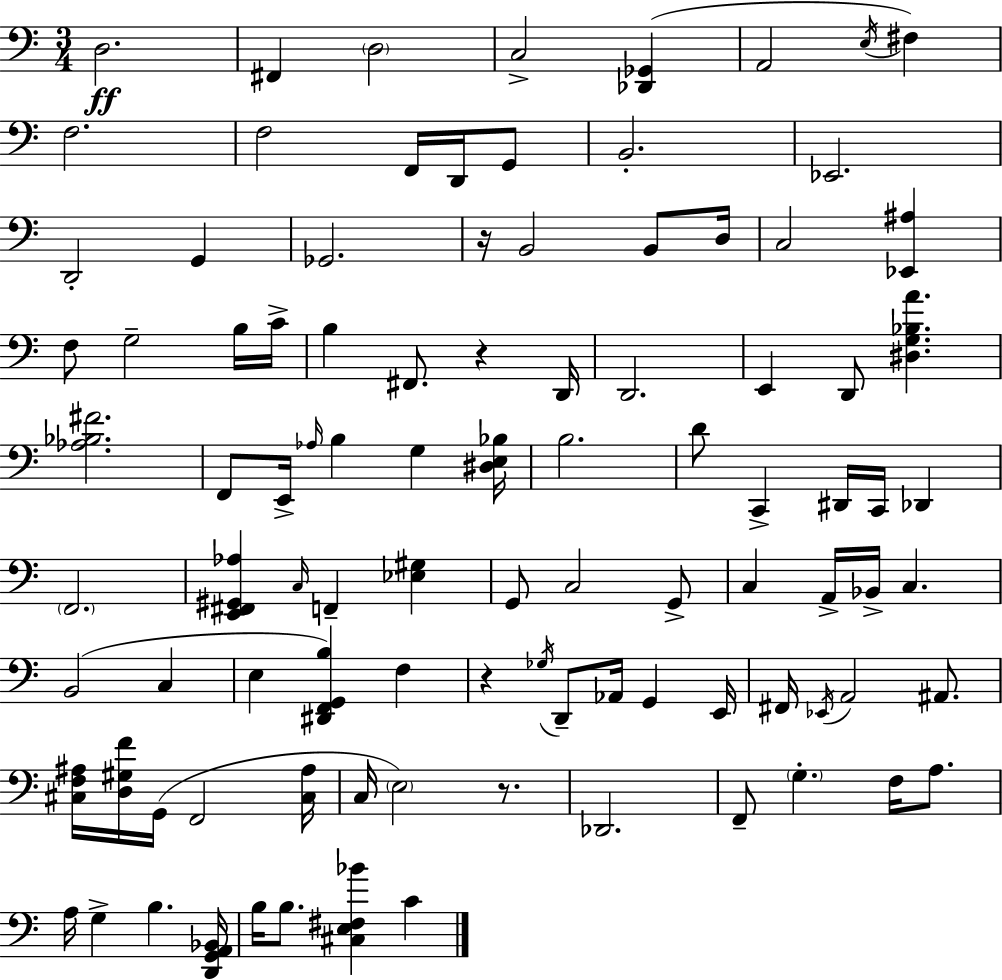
X:1
T:
M:3/4
L:1/8
K:Am clef=bass
!ff!D,6 | ^F,,2 D,4 | !accent!C,4 ([_D,,_G,,]2 | A,,4 {/E,/2} ^F,2) |
F,6 | F,4 F,,/2 D,,/2 G,, | .B,,6 | _E,,6 |
.D,,4 G,,2 | _G,,6 | z/2 B,,4 B,, D,/2 | C,4 [_E,,^A,]2 |
F, !tenuto!G,4 B,/2 !accent!C/2 | B,2 ^F,,3/2 z2 D,,/2 | D,,6 | E,,2 D,, [^D,G,_B,A]3 |
[_A,_B,^F]6 | F,, !accent!E,,/2 {_A,/2} B,2 G,2 [^D,E,_B,]/2 | B,6 | D !accent!C,,2 ^D,,/2 C,,/2 _D,,2 |
F,,6 | [E,,^F,,^G,,_A,]2 {C,/2} !tenuto!=F,,2 [_E,^G,]2 | G,, C,4 !accent!G,, | C,2 !accent!A,,/2 !accent!_B,,/2 C,3 |
(B,,4 C,2 | E,2 [^D,,F,,G,,B,]2) F,2 | z2 {/_G,/2} !tenuto!D,, _A,,/2 =G,,2 E,,/2 | ^F,,/2 {/_E,,/2} A,,4 ^A,,3/2 |
[^C,F,^A,]/2 [D,^G,F]/2 (=G,,/2 F,,4 [^C,^A,]/2 | C,/2 E,4) z3/2 | _D,,6 | !tenuto!F,, .G,3 F,/2 A,3/2 |
A,/2 !accent!G,2 B,3 [D,,G,,A,,_B,,]/2 | B,/2 B,3/2 [^C,E,^F,_B]2 =C2 |]